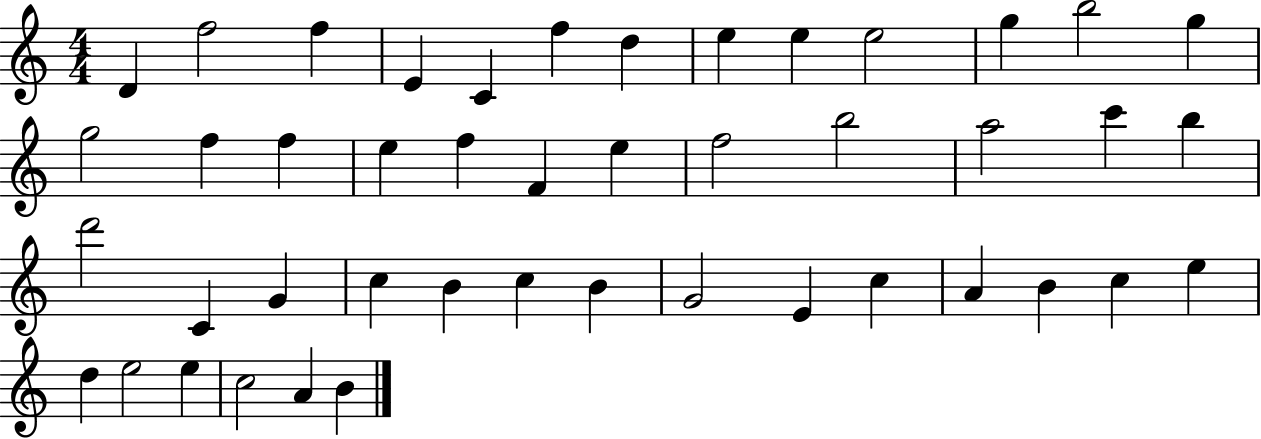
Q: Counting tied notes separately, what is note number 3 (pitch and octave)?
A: F5